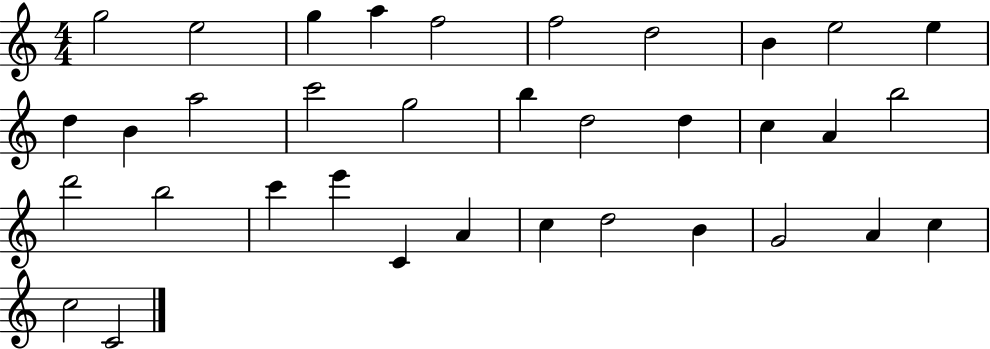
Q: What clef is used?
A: treble